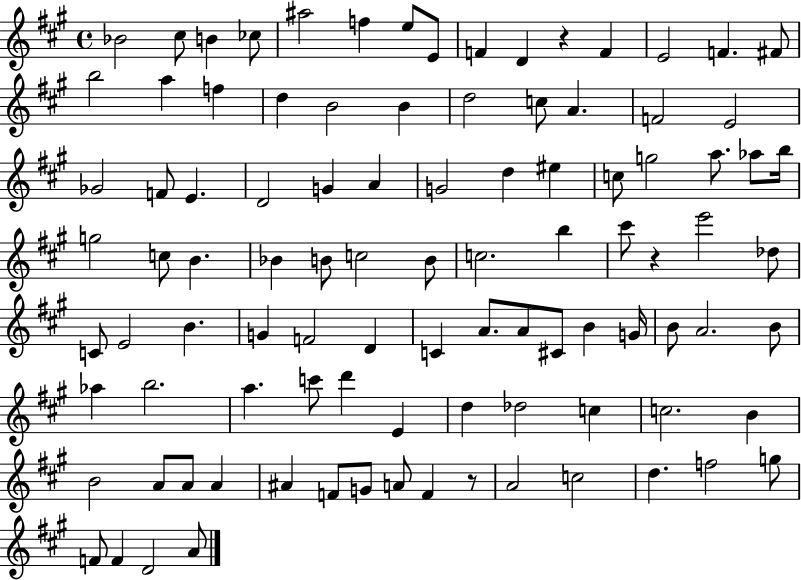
{
  \clef treble
  \time 4/4
  \defaultTimeSignature
  \key a \major
  bes'2 cis''8 b'4 ces''8 | ais''2 f''4 e''8 e'8 | f'4 d'4 r4 f'4 | e'2 f'4. fis'8 | \break b''2 a''4 f''4 | d''4 b'2 b'4 | d''2 c''8 a'4. | f'2 e'2 | \break ges'2 f'8 e'4. | d'2 g'4 a'4 | g'2 d''4 eis''4 | c''8 g''2 a''8. aes''8 b''16 | \break g''2 c''8 b'4. | bes'4 b'8 c''2 b'8 | c''2. b''4 | cis'''8 r4 e'''2 des''8 | \break c'8 e'2 b'4. | g'4 f'2 d'4 | c'4 a'8. a'8 cis'8 b'4 g'16 | b'8 a'2. b'8 | \break aes''4 b''2. | a''4. c'''8 d'''4 e'4 | d''4 des''2 c''4 | c''2. b'4 | \break b'2 a'8 a'8 a'4 | ais'4 f'8 g'8 a'8 f'4 r8 | a'2 c''2 | d''4. f''2 g''8 | \break f'8 f'4 d'2 a'8 | \bar "|."
}